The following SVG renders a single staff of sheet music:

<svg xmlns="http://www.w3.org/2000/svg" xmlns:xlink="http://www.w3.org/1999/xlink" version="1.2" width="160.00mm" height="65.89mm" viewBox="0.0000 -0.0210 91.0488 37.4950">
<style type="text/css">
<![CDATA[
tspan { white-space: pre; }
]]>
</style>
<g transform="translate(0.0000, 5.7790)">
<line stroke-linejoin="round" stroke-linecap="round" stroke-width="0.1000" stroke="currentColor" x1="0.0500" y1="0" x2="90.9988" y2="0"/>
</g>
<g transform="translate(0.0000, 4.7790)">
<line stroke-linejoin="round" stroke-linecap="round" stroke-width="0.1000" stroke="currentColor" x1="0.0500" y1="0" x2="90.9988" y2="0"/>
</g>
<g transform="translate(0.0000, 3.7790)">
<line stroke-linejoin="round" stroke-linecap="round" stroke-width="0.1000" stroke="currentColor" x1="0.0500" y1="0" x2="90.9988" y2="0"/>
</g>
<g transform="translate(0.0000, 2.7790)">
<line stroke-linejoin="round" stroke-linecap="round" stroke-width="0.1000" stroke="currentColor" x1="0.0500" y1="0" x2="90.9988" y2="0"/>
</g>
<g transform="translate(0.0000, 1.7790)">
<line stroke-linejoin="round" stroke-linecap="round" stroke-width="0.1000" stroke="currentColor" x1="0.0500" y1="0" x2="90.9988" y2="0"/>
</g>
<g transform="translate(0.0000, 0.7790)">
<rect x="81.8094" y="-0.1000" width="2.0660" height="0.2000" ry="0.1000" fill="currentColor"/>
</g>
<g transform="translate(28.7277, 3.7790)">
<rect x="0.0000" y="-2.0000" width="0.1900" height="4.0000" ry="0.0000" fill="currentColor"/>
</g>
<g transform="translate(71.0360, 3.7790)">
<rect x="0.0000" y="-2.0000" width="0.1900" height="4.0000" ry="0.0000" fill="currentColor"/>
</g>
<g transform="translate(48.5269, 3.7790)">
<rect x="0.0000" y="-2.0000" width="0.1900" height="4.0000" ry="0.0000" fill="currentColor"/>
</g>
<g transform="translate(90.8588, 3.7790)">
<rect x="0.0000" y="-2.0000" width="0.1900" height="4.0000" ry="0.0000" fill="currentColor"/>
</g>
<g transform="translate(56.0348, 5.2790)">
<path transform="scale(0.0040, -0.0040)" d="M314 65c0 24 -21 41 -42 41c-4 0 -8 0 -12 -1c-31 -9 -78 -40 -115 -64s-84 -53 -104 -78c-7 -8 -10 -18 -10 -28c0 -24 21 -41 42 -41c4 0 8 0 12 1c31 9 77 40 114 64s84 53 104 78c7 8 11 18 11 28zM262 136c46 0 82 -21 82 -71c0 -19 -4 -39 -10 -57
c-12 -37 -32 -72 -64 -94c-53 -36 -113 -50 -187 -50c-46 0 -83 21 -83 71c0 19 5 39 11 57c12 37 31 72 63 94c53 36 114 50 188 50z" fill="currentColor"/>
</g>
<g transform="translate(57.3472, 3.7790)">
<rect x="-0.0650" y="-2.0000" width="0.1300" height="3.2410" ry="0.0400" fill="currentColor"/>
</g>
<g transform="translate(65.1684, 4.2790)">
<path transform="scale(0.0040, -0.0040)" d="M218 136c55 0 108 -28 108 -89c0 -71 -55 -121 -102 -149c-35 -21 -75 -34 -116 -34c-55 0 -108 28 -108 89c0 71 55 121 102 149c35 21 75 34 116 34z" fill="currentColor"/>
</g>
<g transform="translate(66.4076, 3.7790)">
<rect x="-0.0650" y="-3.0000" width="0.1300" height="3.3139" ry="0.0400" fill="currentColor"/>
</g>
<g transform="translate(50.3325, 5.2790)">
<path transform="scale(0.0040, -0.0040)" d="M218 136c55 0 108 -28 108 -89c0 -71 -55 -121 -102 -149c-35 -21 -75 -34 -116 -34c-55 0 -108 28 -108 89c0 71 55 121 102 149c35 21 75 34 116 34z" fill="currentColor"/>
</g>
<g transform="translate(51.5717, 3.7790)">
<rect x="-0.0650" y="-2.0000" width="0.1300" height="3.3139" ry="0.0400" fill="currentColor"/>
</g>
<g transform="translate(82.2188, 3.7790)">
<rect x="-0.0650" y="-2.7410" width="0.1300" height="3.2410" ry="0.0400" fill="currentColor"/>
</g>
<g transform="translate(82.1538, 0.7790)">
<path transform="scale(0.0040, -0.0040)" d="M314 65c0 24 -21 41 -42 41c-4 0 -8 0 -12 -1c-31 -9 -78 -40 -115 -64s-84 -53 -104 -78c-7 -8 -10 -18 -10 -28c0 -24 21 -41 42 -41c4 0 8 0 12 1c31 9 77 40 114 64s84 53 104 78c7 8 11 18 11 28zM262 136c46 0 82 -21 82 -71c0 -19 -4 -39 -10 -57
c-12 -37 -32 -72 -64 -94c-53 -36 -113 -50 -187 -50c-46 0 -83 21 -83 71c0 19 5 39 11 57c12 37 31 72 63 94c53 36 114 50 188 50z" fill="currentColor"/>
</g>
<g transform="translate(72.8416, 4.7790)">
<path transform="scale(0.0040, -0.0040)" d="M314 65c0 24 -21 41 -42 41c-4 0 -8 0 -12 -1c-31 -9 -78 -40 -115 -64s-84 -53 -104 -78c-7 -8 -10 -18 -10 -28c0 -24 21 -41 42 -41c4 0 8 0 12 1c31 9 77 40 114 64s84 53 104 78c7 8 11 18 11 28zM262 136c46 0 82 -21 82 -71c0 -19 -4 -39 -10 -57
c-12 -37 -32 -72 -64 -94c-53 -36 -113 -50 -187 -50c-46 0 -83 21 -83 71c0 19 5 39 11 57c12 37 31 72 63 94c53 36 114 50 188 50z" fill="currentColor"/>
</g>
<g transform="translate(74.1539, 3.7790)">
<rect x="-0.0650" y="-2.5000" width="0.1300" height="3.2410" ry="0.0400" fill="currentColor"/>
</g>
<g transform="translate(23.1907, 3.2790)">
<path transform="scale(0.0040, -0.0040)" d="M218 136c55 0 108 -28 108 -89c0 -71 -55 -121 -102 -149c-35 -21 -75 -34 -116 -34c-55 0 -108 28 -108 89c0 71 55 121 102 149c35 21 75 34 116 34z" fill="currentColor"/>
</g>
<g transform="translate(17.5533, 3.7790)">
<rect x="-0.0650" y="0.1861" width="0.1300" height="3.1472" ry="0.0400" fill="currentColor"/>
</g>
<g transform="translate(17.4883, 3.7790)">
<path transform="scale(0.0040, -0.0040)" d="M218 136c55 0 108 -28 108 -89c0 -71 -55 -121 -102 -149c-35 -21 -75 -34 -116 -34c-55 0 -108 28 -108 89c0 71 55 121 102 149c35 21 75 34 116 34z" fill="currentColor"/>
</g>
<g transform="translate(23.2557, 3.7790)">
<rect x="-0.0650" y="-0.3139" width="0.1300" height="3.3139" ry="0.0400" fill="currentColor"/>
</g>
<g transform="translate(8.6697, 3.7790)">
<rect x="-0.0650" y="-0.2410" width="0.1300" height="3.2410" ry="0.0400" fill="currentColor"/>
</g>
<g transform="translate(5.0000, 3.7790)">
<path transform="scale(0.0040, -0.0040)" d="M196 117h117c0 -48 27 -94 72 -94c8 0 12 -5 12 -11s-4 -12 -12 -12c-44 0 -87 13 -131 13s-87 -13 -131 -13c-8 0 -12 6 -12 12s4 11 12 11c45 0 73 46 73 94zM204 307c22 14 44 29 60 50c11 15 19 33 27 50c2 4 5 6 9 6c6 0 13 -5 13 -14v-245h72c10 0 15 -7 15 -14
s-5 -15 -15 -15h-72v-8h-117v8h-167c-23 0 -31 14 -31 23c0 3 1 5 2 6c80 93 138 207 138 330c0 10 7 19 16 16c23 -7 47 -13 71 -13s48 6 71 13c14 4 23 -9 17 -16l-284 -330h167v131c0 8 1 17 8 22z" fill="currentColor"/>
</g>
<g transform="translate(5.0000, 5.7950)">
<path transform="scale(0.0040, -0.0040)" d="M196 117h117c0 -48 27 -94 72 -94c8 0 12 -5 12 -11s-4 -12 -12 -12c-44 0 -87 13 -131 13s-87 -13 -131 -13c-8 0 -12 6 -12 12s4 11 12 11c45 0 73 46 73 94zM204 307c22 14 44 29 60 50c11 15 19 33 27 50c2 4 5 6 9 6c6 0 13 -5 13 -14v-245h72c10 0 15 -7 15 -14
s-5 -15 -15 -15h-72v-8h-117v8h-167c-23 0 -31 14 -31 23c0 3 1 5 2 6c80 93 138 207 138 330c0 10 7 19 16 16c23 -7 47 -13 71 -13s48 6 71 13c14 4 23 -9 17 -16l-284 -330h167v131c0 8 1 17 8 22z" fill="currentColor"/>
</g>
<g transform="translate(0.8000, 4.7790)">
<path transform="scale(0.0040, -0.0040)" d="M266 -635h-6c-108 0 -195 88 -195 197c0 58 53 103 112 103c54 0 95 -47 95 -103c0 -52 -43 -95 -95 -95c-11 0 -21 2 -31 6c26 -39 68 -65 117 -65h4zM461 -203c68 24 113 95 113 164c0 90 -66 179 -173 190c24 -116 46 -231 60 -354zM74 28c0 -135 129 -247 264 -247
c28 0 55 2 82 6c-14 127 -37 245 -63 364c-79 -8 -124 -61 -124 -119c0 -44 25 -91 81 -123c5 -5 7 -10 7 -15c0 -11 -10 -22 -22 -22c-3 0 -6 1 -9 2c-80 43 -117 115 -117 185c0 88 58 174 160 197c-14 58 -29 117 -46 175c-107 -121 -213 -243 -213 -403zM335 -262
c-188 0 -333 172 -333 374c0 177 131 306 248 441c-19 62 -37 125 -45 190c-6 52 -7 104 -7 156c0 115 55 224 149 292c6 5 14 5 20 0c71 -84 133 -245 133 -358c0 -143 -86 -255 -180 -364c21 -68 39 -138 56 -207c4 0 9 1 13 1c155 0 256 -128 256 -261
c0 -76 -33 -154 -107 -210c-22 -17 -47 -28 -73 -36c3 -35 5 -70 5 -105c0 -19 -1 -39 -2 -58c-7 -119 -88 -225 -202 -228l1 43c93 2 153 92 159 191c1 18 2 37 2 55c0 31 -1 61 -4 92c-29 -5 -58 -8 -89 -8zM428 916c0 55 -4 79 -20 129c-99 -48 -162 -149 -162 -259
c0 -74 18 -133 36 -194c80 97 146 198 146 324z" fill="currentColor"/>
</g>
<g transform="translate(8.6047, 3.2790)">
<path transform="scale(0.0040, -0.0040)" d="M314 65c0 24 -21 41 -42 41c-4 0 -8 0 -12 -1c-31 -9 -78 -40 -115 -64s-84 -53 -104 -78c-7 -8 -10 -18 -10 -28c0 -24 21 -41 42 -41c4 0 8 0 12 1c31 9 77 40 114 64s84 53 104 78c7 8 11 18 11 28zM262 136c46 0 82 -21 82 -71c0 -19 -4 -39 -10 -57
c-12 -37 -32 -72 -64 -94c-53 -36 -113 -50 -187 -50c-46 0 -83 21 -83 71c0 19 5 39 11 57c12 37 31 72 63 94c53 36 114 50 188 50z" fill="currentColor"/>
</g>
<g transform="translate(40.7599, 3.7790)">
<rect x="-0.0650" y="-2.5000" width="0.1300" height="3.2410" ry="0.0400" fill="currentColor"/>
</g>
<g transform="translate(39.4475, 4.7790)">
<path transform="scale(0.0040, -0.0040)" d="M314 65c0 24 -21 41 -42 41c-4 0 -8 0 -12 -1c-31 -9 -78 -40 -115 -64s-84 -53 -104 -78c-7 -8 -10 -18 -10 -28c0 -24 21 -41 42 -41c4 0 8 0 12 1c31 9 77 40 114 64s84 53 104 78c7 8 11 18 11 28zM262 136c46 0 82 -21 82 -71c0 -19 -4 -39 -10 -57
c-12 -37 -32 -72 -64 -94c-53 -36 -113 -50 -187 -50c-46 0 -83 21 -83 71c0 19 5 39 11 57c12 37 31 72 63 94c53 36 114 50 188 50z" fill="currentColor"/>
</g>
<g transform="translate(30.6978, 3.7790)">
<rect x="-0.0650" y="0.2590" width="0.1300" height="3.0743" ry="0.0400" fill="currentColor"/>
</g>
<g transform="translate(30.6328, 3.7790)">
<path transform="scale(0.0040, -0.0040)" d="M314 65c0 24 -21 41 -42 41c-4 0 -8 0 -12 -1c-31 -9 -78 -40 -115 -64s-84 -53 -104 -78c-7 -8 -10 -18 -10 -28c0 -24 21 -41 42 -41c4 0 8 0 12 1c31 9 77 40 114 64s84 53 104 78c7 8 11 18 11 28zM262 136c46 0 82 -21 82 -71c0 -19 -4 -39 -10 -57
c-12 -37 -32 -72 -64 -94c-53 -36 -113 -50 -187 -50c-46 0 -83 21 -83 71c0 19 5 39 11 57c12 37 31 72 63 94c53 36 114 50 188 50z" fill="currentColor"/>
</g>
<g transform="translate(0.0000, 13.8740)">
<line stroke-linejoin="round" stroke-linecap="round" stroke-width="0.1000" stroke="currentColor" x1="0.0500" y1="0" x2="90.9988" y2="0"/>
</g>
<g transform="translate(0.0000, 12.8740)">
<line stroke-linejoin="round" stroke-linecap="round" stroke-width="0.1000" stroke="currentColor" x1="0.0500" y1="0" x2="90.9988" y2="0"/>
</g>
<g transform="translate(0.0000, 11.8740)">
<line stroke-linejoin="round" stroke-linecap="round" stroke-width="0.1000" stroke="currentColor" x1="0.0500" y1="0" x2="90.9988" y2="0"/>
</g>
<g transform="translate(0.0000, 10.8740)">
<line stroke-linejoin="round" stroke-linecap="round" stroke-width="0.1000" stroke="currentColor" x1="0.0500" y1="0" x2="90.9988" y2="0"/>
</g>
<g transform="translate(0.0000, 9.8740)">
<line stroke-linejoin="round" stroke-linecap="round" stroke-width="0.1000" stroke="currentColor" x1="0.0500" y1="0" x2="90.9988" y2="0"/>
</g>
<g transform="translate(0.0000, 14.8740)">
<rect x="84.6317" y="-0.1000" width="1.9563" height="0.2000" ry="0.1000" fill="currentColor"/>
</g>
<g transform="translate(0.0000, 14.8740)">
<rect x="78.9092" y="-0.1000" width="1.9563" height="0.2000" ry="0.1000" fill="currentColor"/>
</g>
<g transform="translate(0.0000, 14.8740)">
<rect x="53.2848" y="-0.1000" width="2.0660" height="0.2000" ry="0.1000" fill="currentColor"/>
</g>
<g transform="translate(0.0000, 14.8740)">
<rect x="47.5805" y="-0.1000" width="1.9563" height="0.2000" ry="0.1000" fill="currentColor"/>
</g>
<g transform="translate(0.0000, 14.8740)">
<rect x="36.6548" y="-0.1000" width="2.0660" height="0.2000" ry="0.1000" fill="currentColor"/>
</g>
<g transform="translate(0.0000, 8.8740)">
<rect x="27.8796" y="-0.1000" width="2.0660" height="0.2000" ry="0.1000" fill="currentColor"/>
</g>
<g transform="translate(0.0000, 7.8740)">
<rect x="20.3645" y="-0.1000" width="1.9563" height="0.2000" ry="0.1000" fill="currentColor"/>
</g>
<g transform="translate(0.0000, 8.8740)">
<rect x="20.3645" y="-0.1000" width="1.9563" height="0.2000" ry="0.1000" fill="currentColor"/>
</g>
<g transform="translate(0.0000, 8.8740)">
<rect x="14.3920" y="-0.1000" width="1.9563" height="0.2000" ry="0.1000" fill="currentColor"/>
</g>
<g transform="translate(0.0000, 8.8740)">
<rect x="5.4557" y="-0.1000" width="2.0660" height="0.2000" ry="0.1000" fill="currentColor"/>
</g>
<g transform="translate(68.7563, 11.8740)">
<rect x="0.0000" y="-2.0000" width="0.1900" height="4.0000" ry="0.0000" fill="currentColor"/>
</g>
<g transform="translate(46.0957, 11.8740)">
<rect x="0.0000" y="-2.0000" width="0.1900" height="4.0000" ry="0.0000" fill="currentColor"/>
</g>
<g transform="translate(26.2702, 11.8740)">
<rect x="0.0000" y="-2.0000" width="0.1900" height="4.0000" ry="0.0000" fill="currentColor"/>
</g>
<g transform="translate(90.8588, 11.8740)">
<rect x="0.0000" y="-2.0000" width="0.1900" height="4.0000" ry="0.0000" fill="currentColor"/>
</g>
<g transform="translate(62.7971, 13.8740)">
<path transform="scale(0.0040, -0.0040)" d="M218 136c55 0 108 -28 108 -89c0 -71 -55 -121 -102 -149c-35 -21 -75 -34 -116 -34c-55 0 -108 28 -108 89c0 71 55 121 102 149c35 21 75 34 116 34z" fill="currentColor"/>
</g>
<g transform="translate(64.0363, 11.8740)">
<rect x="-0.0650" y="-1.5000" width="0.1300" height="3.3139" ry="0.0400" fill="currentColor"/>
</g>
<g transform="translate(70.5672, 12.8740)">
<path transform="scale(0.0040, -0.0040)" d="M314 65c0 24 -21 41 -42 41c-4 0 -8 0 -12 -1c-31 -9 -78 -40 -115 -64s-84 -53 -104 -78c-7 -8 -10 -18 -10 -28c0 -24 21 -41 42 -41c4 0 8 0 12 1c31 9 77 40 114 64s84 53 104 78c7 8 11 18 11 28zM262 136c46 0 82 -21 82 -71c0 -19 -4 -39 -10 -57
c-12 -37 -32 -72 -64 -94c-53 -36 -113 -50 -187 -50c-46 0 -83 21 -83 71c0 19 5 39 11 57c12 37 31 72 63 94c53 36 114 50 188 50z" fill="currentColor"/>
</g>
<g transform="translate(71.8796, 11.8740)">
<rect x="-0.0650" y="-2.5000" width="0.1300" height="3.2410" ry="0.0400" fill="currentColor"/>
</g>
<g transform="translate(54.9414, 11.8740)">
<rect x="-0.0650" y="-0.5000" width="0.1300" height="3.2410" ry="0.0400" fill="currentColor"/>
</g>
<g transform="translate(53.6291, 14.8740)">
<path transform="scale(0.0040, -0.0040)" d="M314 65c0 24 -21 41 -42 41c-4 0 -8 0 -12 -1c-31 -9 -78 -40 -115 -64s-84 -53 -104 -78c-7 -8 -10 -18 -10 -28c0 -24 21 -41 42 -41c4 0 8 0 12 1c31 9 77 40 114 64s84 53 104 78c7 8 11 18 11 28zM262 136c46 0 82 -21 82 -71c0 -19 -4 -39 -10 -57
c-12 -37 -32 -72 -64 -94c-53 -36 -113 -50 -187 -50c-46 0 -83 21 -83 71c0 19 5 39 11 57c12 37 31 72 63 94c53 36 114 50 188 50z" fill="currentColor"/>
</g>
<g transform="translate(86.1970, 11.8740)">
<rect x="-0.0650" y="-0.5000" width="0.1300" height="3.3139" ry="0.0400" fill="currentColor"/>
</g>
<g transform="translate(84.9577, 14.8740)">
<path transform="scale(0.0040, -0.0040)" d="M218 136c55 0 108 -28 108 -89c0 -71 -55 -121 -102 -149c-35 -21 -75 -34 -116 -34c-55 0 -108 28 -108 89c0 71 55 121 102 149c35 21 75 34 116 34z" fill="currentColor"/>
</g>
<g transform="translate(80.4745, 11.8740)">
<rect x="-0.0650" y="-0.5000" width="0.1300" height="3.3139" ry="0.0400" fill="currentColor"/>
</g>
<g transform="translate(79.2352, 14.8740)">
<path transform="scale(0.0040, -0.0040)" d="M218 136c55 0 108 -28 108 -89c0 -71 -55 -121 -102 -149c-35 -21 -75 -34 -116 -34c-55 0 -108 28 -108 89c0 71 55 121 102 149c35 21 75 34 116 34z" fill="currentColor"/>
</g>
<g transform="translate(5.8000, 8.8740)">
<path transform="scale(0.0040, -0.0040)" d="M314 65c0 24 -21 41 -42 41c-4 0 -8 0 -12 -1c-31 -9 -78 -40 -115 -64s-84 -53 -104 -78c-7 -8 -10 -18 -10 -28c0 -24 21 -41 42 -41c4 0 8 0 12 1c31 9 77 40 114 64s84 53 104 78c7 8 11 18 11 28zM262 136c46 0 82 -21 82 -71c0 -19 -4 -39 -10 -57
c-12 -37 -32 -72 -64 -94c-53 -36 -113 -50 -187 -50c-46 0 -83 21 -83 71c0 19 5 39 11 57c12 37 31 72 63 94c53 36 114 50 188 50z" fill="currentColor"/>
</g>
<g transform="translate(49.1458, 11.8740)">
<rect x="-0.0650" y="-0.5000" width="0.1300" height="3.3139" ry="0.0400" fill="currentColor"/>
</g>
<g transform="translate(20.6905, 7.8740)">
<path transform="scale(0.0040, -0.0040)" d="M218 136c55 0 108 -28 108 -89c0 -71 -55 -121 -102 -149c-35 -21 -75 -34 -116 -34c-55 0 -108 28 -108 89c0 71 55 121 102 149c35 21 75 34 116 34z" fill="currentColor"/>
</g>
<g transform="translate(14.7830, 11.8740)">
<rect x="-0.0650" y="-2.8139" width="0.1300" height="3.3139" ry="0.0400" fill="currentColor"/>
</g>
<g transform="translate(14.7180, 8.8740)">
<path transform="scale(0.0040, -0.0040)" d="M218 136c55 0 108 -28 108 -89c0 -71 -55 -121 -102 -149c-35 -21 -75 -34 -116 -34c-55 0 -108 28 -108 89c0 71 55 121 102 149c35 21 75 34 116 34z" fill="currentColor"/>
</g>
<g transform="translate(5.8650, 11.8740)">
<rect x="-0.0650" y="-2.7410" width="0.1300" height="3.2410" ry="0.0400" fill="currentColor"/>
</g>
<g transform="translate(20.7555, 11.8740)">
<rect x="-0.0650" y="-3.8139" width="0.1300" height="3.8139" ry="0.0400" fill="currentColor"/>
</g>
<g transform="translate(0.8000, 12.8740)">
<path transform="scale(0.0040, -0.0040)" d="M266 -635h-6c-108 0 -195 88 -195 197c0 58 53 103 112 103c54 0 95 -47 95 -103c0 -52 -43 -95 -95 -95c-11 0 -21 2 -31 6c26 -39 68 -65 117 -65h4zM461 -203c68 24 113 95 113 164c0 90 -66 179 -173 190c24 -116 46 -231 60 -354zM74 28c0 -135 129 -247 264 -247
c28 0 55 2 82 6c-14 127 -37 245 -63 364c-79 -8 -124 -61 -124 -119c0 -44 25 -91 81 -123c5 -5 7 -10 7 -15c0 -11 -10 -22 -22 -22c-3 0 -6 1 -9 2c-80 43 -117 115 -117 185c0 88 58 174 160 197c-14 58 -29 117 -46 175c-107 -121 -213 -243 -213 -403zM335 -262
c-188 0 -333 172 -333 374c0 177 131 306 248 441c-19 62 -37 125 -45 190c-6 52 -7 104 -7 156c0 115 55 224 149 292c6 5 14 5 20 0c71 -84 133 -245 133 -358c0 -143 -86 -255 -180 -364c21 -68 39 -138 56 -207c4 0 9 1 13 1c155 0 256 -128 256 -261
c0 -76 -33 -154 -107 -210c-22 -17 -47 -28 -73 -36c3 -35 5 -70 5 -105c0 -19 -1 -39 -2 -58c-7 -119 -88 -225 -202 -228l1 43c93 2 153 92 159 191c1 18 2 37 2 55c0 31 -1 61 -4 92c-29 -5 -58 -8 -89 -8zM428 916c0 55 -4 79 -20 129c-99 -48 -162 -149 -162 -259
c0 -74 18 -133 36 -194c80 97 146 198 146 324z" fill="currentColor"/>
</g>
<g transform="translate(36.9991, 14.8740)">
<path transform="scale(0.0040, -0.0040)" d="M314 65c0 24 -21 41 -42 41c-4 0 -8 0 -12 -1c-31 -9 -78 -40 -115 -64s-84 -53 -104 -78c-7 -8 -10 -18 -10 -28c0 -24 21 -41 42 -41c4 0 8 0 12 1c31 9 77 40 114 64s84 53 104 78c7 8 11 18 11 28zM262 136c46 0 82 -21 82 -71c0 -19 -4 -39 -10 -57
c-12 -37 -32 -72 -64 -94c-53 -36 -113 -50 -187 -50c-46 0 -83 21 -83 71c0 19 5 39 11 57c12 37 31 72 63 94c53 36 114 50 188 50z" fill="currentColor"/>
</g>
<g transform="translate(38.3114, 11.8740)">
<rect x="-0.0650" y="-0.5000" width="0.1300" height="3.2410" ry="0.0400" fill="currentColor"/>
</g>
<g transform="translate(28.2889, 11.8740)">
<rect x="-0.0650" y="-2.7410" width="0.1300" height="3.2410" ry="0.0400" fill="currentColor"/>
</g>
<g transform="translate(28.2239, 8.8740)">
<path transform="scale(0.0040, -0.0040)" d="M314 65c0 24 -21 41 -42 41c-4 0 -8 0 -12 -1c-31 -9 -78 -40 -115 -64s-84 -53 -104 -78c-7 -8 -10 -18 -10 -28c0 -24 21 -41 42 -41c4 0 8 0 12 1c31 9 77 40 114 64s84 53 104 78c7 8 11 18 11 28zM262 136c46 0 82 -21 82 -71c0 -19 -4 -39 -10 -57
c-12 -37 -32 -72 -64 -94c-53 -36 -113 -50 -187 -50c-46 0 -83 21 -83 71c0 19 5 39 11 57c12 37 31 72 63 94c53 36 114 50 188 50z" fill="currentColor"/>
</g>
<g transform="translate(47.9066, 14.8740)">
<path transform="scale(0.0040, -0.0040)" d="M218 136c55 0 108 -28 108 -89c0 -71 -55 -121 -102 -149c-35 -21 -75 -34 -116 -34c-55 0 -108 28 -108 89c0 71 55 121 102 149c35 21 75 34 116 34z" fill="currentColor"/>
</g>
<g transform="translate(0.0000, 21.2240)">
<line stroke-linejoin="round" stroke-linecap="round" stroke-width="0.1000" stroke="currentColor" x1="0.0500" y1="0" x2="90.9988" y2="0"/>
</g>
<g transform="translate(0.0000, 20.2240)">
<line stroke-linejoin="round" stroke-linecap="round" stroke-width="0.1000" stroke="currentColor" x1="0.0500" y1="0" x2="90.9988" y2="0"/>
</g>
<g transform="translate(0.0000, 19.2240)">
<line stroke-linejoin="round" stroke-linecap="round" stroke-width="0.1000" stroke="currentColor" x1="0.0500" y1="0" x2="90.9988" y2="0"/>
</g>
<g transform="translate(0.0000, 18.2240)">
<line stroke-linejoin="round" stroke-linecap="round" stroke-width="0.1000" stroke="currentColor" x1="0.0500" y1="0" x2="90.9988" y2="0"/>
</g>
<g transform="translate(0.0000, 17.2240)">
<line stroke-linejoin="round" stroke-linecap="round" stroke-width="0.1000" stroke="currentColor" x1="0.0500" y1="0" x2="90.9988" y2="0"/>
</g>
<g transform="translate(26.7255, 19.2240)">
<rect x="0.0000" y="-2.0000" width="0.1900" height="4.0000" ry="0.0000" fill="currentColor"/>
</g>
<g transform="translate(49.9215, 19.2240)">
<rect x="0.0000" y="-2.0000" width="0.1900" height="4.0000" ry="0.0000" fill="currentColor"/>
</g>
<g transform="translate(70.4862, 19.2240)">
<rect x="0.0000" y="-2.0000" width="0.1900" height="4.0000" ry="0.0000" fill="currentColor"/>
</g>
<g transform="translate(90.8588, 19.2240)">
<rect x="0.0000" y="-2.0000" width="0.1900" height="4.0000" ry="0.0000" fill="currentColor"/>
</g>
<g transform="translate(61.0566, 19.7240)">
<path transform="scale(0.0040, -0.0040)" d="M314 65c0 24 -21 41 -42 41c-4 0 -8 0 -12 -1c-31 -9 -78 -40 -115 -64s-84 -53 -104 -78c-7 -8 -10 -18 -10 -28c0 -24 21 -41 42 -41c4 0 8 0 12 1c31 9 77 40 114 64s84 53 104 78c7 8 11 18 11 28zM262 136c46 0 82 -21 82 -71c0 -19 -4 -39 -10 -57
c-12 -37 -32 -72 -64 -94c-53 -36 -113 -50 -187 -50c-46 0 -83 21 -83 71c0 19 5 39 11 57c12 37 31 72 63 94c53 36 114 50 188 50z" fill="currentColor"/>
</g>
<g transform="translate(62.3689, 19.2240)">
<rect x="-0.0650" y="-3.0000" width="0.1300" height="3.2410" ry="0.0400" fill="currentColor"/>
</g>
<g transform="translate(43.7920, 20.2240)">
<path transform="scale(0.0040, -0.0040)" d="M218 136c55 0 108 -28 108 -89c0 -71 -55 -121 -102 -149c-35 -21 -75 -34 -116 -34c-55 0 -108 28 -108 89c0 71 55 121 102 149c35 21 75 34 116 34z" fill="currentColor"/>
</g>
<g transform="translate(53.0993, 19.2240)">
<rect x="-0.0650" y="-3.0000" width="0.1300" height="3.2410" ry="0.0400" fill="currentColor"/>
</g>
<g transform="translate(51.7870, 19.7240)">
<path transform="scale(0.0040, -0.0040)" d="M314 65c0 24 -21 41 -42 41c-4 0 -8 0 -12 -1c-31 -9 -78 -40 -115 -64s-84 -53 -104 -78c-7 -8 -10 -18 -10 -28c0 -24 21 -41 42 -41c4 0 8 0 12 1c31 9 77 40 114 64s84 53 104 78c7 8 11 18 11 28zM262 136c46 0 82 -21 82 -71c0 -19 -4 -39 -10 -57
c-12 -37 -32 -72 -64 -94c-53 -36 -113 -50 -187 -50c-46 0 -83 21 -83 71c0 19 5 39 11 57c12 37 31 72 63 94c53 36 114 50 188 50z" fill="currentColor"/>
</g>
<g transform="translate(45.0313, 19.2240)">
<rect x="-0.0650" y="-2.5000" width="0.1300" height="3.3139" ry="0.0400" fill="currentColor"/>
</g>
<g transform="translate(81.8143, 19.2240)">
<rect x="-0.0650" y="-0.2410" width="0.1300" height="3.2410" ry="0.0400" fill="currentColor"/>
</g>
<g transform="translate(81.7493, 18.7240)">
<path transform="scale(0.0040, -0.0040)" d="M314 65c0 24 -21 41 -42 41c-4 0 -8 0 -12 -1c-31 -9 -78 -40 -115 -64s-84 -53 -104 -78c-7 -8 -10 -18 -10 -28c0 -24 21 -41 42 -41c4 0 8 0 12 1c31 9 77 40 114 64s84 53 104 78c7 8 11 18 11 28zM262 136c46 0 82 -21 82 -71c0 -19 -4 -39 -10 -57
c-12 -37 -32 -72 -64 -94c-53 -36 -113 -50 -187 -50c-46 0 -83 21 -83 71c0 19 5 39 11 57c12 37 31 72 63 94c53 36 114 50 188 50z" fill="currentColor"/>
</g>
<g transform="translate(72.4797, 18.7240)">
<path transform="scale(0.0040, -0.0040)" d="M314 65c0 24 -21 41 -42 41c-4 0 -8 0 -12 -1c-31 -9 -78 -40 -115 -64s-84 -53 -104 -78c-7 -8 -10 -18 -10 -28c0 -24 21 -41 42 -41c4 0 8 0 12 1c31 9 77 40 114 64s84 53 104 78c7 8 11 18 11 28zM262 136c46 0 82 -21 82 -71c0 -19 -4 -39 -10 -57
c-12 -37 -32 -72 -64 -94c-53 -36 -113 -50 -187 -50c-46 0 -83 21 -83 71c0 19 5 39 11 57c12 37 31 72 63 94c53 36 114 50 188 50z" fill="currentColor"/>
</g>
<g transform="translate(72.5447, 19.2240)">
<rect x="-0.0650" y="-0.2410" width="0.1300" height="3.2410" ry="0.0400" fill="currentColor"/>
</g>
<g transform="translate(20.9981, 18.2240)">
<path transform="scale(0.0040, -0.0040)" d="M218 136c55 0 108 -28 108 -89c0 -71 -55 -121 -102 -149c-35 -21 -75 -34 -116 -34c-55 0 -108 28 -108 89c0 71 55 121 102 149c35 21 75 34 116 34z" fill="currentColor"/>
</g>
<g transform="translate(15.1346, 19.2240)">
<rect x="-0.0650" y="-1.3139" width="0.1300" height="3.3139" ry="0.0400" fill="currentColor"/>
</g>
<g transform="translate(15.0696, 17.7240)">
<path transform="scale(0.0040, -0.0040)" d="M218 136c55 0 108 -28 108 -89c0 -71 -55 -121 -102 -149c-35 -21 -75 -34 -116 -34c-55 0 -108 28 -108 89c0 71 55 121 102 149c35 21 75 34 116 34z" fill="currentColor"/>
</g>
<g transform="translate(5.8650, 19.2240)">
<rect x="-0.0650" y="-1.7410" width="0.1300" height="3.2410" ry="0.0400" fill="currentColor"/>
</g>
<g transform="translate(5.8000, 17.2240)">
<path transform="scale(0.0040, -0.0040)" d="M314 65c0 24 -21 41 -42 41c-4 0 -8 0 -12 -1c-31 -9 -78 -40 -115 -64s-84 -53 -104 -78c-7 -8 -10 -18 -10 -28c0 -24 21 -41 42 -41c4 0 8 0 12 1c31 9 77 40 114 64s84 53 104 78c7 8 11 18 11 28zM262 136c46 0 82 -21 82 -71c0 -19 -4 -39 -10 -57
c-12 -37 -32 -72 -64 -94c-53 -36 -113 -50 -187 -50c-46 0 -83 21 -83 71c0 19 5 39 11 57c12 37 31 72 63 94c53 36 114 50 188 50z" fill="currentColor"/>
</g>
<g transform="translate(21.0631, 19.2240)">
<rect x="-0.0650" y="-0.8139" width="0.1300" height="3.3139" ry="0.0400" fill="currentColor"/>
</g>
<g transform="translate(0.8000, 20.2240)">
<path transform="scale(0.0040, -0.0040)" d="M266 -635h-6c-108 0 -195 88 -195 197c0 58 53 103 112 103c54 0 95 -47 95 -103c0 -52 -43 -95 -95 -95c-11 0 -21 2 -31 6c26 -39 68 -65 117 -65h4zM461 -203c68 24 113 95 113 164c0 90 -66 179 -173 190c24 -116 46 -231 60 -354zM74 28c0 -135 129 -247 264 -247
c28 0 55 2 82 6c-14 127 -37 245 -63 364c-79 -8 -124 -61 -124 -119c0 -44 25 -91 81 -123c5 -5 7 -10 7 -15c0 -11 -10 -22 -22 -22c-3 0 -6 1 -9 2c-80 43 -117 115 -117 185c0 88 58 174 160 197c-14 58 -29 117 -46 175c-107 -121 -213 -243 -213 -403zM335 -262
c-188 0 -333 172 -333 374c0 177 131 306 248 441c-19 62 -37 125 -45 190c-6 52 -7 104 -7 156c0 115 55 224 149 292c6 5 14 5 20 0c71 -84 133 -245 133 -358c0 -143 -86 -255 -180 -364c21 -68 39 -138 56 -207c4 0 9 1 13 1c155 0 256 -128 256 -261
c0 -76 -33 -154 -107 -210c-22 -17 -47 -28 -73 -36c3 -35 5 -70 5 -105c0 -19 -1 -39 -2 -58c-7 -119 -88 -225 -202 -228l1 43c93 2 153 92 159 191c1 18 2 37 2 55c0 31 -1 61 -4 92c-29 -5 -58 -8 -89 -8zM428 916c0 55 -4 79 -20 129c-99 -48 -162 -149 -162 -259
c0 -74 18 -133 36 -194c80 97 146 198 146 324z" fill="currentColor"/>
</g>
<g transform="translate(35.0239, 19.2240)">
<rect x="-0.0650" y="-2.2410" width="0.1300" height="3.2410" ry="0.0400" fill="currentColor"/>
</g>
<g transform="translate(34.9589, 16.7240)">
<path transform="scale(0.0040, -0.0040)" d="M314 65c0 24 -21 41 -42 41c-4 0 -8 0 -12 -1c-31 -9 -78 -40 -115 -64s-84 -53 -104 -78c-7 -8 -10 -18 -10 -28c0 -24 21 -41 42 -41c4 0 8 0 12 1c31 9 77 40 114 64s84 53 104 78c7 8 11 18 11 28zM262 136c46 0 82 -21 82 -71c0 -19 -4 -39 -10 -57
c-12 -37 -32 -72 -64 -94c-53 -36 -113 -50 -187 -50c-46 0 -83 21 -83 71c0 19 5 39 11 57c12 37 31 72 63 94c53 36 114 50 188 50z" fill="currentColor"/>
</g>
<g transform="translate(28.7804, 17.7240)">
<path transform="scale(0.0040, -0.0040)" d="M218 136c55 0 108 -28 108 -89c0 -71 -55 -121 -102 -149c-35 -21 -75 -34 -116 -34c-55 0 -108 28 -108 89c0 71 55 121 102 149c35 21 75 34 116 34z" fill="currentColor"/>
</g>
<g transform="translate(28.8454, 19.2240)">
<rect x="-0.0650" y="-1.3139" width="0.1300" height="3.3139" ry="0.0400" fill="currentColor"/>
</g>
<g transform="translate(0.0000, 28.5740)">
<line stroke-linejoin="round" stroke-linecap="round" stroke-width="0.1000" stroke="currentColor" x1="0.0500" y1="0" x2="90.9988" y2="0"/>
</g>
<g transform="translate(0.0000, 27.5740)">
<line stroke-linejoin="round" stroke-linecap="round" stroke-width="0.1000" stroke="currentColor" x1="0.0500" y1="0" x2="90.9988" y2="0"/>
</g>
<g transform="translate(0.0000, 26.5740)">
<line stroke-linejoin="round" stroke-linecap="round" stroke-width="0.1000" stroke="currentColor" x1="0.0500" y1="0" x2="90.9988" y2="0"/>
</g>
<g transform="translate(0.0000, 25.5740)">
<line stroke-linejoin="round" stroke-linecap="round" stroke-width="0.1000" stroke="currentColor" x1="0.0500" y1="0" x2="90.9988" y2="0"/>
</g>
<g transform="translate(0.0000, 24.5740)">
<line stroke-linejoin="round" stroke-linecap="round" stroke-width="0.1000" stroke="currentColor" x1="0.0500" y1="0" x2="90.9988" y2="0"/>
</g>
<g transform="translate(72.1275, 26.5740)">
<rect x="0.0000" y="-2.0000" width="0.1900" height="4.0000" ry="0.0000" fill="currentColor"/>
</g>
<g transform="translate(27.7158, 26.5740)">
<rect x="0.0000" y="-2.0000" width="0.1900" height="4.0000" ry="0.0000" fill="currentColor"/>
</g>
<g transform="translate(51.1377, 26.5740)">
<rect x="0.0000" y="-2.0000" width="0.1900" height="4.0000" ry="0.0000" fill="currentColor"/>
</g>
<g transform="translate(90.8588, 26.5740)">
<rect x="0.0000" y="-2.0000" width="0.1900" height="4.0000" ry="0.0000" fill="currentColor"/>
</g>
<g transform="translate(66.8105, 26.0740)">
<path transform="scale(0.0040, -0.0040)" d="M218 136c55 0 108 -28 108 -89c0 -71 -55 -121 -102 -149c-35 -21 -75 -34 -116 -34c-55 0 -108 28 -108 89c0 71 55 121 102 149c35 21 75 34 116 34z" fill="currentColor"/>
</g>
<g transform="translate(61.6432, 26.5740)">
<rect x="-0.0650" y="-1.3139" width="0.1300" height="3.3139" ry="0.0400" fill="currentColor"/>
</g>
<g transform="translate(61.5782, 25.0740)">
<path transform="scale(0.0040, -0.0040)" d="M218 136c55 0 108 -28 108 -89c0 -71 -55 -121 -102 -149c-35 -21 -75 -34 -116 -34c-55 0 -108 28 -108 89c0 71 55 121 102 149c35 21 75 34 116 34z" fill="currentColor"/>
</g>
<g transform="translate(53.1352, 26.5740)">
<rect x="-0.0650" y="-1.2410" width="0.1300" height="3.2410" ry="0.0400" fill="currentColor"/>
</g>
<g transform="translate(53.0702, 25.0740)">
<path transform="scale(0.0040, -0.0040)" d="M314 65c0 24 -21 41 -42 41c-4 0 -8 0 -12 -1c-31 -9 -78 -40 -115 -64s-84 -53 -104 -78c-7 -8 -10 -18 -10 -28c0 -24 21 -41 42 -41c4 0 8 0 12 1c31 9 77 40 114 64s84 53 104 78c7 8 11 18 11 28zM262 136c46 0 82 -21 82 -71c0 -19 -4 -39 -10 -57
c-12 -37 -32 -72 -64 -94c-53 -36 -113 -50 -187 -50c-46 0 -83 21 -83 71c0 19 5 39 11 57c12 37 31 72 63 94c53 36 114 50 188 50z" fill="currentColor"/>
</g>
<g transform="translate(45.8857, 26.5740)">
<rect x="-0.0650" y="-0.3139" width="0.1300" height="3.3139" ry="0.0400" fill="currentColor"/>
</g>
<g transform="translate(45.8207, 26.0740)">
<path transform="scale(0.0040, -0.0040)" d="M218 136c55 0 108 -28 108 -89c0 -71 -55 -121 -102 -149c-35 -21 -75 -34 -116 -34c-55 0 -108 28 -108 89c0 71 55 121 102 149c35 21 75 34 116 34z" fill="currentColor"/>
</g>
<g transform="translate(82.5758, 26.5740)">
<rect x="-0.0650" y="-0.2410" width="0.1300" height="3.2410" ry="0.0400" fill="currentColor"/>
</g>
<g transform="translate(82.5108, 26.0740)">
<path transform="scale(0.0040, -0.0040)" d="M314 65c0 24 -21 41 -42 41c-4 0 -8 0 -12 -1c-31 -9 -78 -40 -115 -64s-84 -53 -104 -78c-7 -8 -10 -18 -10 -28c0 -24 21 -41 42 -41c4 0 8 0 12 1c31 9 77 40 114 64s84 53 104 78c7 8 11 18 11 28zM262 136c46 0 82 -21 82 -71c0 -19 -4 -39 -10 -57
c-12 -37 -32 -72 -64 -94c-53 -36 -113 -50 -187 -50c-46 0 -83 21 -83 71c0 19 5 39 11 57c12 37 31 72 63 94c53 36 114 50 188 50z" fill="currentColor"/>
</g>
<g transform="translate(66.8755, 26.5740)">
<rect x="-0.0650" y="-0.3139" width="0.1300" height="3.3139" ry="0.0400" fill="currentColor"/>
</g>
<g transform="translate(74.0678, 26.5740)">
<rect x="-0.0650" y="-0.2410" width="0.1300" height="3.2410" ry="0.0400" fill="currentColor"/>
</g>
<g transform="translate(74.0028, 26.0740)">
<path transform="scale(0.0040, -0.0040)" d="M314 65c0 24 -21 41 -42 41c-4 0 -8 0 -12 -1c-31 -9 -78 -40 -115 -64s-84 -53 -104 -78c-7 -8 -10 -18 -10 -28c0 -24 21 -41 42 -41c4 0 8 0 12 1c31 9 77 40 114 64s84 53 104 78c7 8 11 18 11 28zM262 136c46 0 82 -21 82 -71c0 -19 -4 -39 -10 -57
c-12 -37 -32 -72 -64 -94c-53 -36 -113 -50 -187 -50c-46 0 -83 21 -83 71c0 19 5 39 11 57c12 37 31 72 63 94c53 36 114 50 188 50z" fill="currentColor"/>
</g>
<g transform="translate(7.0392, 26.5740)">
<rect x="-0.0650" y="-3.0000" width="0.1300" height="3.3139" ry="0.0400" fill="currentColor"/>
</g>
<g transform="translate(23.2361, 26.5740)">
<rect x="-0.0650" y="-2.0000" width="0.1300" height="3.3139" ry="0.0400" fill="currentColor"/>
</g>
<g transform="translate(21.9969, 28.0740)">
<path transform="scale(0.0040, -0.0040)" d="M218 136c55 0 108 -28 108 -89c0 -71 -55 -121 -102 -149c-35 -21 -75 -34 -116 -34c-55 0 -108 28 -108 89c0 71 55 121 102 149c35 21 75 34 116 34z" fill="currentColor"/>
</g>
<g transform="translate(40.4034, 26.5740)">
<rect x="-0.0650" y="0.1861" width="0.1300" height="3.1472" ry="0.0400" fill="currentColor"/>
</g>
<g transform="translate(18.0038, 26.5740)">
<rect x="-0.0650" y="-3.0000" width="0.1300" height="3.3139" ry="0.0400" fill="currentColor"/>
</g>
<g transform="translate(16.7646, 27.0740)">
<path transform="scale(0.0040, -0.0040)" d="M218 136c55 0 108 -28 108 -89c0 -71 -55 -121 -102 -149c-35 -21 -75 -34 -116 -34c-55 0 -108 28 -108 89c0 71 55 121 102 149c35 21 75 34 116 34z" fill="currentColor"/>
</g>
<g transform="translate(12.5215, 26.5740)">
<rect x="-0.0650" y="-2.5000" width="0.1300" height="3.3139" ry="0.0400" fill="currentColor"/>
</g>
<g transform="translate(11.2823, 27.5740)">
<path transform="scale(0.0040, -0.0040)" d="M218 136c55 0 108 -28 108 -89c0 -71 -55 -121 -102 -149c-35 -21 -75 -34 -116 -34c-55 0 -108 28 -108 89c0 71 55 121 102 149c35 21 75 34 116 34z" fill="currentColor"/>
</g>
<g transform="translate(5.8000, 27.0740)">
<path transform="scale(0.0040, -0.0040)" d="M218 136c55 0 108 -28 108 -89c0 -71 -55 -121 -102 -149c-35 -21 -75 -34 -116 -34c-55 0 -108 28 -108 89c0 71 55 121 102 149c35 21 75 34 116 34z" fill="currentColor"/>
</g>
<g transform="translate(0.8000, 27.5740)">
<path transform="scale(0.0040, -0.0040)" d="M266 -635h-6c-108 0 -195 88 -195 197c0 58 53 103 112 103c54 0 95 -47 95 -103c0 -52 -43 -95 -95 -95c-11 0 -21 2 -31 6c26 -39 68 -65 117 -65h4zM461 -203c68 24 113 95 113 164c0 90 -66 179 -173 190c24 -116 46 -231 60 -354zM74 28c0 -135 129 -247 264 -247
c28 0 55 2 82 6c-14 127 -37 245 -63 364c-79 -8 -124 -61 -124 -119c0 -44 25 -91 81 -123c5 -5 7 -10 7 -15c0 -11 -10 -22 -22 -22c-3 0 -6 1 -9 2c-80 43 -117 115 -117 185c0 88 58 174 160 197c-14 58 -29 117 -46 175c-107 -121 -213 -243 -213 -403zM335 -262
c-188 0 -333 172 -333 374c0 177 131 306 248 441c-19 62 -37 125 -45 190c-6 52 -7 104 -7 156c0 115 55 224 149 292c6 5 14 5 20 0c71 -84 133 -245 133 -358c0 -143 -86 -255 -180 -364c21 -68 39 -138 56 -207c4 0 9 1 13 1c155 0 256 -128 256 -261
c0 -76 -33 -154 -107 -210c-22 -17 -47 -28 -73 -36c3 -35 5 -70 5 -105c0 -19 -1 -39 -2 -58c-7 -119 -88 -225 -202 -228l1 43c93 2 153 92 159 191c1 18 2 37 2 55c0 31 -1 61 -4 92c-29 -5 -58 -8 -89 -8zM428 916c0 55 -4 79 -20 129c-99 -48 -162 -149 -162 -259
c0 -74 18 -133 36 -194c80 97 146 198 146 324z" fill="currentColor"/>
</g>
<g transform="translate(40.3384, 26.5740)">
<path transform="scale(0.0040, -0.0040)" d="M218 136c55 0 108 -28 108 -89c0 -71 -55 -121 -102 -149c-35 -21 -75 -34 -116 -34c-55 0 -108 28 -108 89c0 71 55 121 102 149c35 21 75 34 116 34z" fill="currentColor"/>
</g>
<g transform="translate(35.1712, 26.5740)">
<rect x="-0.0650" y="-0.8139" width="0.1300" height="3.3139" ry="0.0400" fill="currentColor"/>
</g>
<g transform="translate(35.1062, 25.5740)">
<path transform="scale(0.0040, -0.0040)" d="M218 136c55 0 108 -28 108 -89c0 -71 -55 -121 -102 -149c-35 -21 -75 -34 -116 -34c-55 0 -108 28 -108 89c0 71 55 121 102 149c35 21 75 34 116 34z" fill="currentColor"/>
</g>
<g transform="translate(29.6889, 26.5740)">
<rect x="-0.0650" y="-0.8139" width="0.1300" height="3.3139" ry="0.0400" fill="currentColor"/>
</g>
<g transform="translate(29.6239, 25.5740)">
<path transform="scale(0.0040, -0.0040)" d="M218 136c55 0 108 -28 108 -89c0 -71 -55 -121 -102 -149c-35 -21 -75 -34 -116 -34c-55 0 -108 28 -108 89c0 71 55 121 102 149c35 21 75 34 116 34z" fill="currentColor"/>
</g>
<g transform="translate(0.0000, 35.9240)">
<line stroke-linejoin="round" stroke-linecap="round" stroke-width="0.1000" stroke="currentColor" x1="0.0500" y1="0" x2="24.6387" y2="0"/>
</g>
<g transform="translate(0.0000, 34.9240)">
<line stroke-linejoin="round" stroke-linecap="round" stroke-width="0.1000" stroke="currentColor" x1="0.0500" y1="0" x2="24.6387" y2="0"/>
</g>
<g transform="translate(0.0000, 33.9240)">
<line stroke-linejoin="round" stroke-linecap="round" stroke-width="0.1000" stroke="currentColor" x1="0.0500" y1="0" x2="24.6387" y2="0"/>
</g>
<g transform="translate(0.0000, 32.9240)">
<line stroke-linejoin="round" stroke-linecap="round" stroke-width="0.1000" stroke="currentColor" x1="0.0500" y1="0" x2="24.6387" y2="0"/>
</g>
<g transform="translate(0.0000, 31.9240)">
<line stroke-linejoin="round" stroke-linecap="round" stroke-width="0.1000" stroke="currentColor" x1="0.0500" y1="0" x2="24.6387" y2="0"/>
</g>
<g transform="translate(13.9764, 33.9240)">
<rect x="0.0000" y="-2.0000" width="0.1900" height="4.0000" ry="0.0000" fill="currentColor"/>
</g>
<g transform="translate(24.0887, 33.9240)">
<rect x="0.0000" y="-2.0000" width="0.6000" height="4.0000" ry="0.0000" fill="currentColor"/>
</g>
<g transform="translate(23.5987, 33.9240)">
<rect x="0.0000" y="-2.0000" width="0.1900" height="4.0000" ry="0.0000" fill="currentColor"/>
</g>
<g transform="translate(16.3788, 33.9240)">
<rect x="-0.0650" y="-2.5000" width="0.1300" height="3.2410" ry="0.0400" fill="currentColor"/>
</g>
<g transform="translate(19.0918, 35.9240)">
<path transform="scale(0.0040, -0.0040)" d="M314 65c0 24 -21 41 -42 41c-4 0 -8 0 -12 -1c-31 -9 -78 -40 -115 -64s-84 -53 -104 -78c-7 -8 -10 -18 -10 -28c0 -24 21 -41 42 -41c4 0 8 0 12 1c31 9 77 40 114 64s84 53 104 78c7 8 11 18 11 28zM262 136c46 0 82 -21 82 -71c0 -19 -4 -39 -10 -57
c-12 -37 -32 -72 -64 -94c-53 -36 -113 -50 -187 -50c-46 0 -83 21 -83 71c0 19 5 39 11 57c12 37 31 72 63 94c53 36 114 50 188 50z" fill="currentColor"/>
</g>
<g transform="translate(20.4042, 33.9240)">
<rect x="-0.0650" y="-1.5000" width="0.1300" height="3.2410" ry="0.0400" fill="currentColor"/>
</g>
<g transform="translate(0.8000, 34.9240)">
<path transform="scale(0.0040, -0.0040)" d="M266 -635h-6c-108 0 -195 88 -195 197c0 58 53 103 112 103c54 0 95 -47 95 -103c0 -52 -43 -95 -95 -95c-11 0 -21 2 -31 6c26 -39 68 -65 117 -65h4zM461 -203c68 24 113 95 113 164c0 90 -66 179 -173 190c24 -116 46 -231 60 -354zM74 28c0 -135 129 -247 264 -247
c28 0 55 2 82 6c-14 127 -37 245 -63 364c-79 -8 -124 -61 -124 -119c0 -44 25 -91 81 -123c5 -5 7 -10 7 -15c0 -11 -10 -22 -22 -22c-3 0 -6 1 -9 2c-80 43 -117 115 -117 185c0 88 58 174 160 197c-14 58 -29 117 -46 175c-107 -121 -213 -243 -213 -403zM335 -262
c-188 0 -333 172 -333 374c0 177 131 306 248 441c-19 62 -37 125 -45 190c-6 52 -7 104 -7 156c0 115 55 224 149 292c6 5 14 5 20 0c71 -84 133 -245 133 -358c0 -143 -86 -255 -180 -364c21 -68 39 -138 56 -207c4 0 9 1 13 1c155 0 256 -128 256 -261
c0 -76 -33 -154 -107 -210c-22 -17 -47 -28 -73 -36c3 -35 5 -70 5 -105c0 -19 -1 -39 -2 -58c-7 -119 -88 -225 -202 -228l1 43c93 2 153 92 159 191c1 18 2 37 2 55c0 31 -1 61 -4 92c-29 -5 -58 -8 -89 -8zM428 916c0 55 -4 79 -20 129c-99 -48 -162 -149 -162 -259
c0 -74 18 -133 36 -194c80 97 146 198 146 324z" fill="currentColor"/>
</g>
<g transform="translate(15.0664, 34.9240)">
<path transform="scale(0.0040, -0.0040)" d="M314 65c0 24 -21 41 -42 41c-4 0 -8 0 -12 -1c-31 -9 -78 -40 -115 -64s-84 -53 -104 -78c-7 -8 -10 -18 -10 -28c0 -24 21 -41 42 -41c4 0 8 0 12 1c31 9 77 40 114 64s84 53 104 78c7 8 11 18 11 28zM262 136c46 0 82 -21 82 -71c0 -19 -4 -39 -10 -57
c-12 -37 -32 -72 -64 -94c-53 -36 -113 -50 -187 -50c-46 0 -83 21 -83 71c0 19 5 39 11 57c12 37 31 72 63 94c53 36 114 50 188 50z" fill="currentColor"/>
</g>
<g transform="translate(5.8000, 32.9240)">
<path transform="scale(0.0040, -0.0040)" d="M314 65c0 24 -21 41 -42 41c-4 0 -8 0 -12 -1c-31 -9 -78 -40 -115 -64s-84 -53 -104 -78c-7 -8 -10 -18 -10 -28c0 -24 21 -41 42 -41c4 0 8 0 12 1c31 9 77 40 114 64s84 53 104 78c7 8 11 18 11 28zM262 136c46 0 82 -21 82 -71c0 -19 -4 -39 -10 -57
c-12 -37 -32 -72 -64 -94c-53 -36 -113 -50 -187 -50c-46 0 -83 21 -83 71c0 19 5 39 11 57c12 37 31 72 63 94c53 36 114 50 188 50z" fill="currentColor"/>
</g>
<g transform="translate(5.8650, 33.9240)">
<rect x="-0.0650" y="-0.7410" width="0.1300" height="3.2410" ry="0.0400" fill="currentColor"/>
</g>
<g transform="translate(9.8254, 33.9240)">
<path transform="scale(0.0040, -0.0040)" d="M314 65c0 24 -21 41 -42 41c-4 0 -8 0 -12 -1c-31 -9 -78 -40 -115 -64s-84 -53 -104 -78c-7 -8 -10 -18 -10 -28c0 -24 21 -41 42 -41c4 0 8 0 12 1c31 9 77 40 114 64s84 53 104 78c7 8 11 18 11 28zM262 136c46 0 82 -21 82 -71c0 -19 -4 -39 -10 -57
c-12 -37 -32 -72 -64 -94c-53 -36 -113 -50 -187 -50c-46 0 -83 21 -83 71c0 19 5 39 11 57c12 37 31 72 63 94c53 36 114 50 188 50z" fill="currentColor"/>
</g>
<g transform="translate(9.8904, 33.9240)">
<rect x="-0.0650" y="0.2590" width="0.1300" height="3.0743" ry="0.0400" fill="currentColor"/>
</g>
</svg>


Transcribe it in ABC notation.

X:1
T:
M:4/4
L:1/8
K:C
c4 B2 c2 | B4 G4 | F2 F4 A2 | G4 a4 |
a4 a2 c'2 | a4 C4 | C2 C4 E2 | G4 C2 C2 |
f4 e2 d2 | e2 g4 G2 | A4 A4 | c4 c4 |
A2 G2 A2 F2 | d2 d2 B2 c2 | e4 e2 c2 | c4 c4 |
d4 B4 | G4 E4 |]